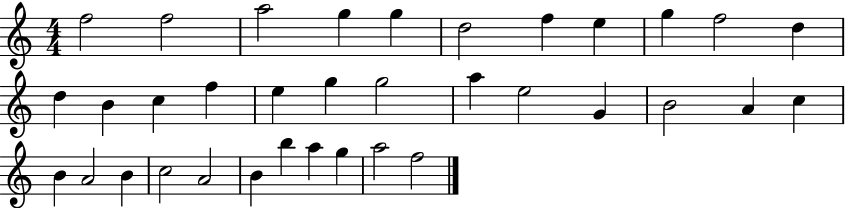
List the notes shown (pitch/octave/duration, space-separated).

F5/h F5/h A5/h G5/q G5/q D5/h F5/q E5/q G5/q F5/h D5/q D5/q B4/q C5/q F5/q E5/q G5/q G5/h A5/q E5/h G4/q B4/h A4/q C5/q B4/q A4/h B4/q C5/h A4/h B4/q B5/q A5/q G5/q A5/h F5/h